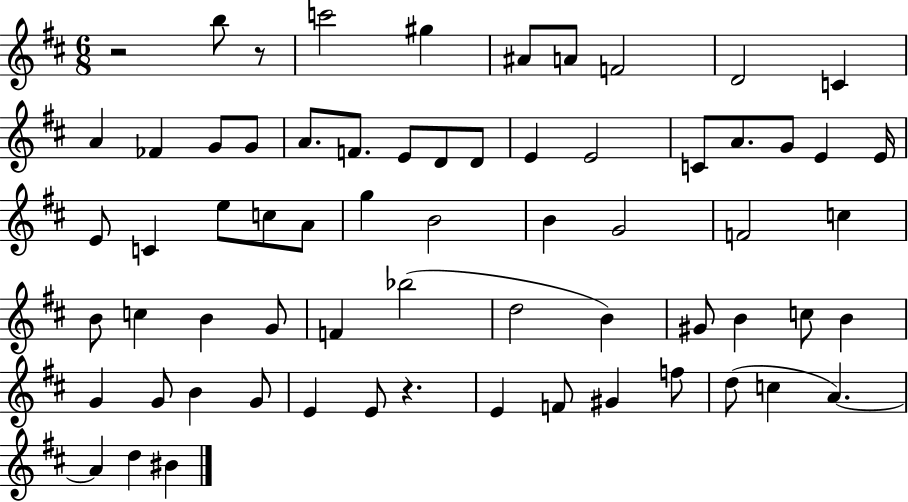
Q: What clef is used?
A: treble